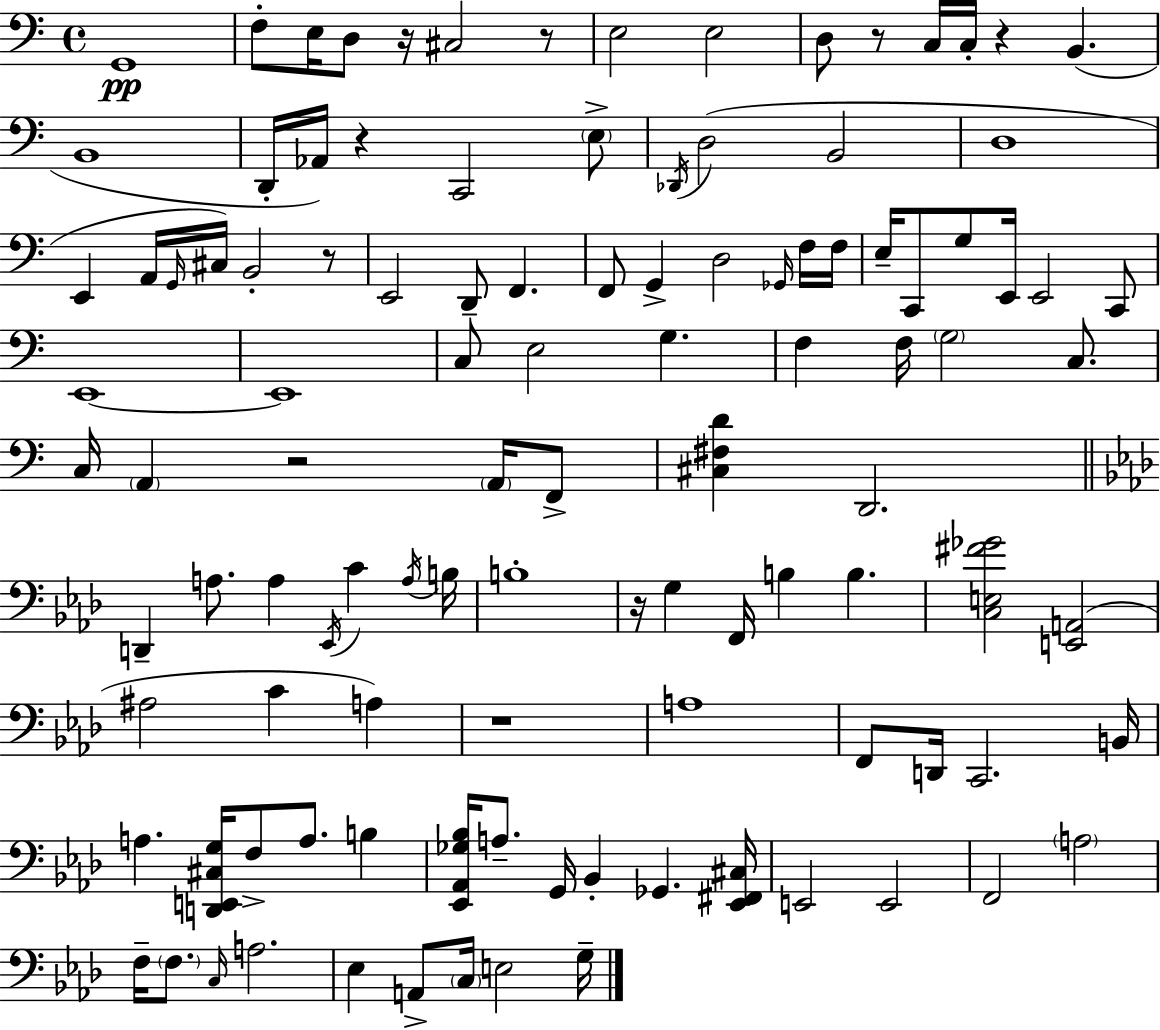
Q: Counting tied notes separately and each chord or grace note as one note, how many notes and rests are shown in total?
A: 110